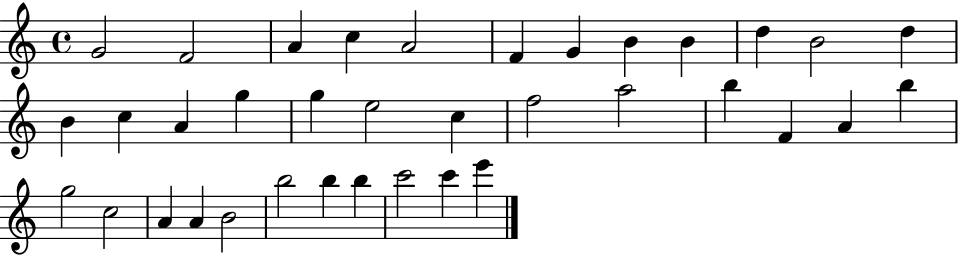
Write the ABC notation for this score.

X:1
T:
M:C
L:1/8
K:C
G4 F4 | A2 c2 A4 | F2 G2 B2 B2 | d2 B4 d2 |
B2 c2 A2 g2 | g2 e4 c2 | f4 a4 | b2 F2 A2 b2 |
g4 c4 | A2 A2 B4 | b4 b2 b2 | c'4 c'2 e'2 |]